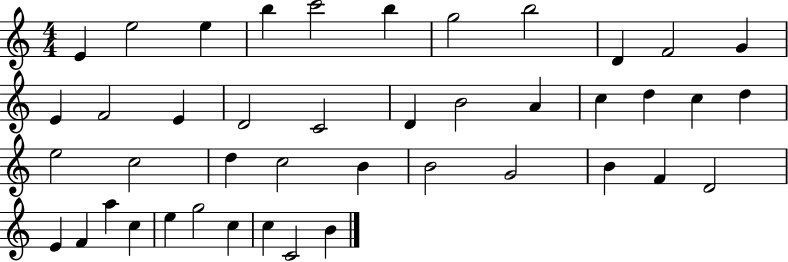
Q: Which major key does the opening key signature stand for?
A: C major